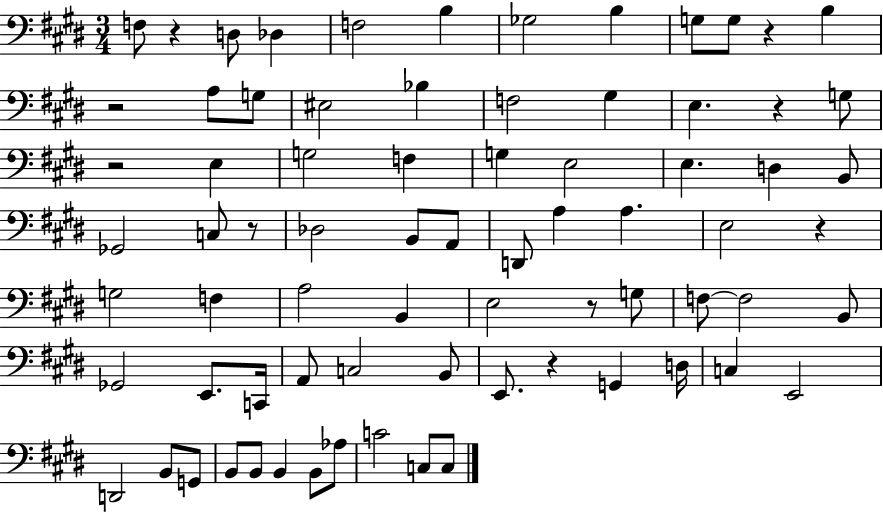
X:1
T:
M:3/4
L:1/8
K:E clef=bass
=F, z2 =D, _D,2 | =F,4 B,2 | _G,4 B,2 | =G, =G, z2 B,2 |
z4 A, =G, | ^E,4 _B,2 | =F,4 G,2 | E,3 z2 =G, |
z4 E,2 | =G,4 =F,2 | =G,2 E,4 | E,3 =D,2 B,, |
_G,,4 =C, z | _D,4 B,, A,, | =D,, A,2 A,3 | E,4 z2 |
=G,4 =F,2 | A,4 B,,2 | E,4 z =G, | =F,- =F,4 B,, |
_G,,4 E,,3/2 =C,,/2 | A,, =C,4 B,, | E,,3/2 z2 =G,,2 =D,/2 | =C,2 E,,4 |
=D,,4 B,, =G,, | B,, B,, B,,2 B,, _A, | =C4 =C, =C, |]